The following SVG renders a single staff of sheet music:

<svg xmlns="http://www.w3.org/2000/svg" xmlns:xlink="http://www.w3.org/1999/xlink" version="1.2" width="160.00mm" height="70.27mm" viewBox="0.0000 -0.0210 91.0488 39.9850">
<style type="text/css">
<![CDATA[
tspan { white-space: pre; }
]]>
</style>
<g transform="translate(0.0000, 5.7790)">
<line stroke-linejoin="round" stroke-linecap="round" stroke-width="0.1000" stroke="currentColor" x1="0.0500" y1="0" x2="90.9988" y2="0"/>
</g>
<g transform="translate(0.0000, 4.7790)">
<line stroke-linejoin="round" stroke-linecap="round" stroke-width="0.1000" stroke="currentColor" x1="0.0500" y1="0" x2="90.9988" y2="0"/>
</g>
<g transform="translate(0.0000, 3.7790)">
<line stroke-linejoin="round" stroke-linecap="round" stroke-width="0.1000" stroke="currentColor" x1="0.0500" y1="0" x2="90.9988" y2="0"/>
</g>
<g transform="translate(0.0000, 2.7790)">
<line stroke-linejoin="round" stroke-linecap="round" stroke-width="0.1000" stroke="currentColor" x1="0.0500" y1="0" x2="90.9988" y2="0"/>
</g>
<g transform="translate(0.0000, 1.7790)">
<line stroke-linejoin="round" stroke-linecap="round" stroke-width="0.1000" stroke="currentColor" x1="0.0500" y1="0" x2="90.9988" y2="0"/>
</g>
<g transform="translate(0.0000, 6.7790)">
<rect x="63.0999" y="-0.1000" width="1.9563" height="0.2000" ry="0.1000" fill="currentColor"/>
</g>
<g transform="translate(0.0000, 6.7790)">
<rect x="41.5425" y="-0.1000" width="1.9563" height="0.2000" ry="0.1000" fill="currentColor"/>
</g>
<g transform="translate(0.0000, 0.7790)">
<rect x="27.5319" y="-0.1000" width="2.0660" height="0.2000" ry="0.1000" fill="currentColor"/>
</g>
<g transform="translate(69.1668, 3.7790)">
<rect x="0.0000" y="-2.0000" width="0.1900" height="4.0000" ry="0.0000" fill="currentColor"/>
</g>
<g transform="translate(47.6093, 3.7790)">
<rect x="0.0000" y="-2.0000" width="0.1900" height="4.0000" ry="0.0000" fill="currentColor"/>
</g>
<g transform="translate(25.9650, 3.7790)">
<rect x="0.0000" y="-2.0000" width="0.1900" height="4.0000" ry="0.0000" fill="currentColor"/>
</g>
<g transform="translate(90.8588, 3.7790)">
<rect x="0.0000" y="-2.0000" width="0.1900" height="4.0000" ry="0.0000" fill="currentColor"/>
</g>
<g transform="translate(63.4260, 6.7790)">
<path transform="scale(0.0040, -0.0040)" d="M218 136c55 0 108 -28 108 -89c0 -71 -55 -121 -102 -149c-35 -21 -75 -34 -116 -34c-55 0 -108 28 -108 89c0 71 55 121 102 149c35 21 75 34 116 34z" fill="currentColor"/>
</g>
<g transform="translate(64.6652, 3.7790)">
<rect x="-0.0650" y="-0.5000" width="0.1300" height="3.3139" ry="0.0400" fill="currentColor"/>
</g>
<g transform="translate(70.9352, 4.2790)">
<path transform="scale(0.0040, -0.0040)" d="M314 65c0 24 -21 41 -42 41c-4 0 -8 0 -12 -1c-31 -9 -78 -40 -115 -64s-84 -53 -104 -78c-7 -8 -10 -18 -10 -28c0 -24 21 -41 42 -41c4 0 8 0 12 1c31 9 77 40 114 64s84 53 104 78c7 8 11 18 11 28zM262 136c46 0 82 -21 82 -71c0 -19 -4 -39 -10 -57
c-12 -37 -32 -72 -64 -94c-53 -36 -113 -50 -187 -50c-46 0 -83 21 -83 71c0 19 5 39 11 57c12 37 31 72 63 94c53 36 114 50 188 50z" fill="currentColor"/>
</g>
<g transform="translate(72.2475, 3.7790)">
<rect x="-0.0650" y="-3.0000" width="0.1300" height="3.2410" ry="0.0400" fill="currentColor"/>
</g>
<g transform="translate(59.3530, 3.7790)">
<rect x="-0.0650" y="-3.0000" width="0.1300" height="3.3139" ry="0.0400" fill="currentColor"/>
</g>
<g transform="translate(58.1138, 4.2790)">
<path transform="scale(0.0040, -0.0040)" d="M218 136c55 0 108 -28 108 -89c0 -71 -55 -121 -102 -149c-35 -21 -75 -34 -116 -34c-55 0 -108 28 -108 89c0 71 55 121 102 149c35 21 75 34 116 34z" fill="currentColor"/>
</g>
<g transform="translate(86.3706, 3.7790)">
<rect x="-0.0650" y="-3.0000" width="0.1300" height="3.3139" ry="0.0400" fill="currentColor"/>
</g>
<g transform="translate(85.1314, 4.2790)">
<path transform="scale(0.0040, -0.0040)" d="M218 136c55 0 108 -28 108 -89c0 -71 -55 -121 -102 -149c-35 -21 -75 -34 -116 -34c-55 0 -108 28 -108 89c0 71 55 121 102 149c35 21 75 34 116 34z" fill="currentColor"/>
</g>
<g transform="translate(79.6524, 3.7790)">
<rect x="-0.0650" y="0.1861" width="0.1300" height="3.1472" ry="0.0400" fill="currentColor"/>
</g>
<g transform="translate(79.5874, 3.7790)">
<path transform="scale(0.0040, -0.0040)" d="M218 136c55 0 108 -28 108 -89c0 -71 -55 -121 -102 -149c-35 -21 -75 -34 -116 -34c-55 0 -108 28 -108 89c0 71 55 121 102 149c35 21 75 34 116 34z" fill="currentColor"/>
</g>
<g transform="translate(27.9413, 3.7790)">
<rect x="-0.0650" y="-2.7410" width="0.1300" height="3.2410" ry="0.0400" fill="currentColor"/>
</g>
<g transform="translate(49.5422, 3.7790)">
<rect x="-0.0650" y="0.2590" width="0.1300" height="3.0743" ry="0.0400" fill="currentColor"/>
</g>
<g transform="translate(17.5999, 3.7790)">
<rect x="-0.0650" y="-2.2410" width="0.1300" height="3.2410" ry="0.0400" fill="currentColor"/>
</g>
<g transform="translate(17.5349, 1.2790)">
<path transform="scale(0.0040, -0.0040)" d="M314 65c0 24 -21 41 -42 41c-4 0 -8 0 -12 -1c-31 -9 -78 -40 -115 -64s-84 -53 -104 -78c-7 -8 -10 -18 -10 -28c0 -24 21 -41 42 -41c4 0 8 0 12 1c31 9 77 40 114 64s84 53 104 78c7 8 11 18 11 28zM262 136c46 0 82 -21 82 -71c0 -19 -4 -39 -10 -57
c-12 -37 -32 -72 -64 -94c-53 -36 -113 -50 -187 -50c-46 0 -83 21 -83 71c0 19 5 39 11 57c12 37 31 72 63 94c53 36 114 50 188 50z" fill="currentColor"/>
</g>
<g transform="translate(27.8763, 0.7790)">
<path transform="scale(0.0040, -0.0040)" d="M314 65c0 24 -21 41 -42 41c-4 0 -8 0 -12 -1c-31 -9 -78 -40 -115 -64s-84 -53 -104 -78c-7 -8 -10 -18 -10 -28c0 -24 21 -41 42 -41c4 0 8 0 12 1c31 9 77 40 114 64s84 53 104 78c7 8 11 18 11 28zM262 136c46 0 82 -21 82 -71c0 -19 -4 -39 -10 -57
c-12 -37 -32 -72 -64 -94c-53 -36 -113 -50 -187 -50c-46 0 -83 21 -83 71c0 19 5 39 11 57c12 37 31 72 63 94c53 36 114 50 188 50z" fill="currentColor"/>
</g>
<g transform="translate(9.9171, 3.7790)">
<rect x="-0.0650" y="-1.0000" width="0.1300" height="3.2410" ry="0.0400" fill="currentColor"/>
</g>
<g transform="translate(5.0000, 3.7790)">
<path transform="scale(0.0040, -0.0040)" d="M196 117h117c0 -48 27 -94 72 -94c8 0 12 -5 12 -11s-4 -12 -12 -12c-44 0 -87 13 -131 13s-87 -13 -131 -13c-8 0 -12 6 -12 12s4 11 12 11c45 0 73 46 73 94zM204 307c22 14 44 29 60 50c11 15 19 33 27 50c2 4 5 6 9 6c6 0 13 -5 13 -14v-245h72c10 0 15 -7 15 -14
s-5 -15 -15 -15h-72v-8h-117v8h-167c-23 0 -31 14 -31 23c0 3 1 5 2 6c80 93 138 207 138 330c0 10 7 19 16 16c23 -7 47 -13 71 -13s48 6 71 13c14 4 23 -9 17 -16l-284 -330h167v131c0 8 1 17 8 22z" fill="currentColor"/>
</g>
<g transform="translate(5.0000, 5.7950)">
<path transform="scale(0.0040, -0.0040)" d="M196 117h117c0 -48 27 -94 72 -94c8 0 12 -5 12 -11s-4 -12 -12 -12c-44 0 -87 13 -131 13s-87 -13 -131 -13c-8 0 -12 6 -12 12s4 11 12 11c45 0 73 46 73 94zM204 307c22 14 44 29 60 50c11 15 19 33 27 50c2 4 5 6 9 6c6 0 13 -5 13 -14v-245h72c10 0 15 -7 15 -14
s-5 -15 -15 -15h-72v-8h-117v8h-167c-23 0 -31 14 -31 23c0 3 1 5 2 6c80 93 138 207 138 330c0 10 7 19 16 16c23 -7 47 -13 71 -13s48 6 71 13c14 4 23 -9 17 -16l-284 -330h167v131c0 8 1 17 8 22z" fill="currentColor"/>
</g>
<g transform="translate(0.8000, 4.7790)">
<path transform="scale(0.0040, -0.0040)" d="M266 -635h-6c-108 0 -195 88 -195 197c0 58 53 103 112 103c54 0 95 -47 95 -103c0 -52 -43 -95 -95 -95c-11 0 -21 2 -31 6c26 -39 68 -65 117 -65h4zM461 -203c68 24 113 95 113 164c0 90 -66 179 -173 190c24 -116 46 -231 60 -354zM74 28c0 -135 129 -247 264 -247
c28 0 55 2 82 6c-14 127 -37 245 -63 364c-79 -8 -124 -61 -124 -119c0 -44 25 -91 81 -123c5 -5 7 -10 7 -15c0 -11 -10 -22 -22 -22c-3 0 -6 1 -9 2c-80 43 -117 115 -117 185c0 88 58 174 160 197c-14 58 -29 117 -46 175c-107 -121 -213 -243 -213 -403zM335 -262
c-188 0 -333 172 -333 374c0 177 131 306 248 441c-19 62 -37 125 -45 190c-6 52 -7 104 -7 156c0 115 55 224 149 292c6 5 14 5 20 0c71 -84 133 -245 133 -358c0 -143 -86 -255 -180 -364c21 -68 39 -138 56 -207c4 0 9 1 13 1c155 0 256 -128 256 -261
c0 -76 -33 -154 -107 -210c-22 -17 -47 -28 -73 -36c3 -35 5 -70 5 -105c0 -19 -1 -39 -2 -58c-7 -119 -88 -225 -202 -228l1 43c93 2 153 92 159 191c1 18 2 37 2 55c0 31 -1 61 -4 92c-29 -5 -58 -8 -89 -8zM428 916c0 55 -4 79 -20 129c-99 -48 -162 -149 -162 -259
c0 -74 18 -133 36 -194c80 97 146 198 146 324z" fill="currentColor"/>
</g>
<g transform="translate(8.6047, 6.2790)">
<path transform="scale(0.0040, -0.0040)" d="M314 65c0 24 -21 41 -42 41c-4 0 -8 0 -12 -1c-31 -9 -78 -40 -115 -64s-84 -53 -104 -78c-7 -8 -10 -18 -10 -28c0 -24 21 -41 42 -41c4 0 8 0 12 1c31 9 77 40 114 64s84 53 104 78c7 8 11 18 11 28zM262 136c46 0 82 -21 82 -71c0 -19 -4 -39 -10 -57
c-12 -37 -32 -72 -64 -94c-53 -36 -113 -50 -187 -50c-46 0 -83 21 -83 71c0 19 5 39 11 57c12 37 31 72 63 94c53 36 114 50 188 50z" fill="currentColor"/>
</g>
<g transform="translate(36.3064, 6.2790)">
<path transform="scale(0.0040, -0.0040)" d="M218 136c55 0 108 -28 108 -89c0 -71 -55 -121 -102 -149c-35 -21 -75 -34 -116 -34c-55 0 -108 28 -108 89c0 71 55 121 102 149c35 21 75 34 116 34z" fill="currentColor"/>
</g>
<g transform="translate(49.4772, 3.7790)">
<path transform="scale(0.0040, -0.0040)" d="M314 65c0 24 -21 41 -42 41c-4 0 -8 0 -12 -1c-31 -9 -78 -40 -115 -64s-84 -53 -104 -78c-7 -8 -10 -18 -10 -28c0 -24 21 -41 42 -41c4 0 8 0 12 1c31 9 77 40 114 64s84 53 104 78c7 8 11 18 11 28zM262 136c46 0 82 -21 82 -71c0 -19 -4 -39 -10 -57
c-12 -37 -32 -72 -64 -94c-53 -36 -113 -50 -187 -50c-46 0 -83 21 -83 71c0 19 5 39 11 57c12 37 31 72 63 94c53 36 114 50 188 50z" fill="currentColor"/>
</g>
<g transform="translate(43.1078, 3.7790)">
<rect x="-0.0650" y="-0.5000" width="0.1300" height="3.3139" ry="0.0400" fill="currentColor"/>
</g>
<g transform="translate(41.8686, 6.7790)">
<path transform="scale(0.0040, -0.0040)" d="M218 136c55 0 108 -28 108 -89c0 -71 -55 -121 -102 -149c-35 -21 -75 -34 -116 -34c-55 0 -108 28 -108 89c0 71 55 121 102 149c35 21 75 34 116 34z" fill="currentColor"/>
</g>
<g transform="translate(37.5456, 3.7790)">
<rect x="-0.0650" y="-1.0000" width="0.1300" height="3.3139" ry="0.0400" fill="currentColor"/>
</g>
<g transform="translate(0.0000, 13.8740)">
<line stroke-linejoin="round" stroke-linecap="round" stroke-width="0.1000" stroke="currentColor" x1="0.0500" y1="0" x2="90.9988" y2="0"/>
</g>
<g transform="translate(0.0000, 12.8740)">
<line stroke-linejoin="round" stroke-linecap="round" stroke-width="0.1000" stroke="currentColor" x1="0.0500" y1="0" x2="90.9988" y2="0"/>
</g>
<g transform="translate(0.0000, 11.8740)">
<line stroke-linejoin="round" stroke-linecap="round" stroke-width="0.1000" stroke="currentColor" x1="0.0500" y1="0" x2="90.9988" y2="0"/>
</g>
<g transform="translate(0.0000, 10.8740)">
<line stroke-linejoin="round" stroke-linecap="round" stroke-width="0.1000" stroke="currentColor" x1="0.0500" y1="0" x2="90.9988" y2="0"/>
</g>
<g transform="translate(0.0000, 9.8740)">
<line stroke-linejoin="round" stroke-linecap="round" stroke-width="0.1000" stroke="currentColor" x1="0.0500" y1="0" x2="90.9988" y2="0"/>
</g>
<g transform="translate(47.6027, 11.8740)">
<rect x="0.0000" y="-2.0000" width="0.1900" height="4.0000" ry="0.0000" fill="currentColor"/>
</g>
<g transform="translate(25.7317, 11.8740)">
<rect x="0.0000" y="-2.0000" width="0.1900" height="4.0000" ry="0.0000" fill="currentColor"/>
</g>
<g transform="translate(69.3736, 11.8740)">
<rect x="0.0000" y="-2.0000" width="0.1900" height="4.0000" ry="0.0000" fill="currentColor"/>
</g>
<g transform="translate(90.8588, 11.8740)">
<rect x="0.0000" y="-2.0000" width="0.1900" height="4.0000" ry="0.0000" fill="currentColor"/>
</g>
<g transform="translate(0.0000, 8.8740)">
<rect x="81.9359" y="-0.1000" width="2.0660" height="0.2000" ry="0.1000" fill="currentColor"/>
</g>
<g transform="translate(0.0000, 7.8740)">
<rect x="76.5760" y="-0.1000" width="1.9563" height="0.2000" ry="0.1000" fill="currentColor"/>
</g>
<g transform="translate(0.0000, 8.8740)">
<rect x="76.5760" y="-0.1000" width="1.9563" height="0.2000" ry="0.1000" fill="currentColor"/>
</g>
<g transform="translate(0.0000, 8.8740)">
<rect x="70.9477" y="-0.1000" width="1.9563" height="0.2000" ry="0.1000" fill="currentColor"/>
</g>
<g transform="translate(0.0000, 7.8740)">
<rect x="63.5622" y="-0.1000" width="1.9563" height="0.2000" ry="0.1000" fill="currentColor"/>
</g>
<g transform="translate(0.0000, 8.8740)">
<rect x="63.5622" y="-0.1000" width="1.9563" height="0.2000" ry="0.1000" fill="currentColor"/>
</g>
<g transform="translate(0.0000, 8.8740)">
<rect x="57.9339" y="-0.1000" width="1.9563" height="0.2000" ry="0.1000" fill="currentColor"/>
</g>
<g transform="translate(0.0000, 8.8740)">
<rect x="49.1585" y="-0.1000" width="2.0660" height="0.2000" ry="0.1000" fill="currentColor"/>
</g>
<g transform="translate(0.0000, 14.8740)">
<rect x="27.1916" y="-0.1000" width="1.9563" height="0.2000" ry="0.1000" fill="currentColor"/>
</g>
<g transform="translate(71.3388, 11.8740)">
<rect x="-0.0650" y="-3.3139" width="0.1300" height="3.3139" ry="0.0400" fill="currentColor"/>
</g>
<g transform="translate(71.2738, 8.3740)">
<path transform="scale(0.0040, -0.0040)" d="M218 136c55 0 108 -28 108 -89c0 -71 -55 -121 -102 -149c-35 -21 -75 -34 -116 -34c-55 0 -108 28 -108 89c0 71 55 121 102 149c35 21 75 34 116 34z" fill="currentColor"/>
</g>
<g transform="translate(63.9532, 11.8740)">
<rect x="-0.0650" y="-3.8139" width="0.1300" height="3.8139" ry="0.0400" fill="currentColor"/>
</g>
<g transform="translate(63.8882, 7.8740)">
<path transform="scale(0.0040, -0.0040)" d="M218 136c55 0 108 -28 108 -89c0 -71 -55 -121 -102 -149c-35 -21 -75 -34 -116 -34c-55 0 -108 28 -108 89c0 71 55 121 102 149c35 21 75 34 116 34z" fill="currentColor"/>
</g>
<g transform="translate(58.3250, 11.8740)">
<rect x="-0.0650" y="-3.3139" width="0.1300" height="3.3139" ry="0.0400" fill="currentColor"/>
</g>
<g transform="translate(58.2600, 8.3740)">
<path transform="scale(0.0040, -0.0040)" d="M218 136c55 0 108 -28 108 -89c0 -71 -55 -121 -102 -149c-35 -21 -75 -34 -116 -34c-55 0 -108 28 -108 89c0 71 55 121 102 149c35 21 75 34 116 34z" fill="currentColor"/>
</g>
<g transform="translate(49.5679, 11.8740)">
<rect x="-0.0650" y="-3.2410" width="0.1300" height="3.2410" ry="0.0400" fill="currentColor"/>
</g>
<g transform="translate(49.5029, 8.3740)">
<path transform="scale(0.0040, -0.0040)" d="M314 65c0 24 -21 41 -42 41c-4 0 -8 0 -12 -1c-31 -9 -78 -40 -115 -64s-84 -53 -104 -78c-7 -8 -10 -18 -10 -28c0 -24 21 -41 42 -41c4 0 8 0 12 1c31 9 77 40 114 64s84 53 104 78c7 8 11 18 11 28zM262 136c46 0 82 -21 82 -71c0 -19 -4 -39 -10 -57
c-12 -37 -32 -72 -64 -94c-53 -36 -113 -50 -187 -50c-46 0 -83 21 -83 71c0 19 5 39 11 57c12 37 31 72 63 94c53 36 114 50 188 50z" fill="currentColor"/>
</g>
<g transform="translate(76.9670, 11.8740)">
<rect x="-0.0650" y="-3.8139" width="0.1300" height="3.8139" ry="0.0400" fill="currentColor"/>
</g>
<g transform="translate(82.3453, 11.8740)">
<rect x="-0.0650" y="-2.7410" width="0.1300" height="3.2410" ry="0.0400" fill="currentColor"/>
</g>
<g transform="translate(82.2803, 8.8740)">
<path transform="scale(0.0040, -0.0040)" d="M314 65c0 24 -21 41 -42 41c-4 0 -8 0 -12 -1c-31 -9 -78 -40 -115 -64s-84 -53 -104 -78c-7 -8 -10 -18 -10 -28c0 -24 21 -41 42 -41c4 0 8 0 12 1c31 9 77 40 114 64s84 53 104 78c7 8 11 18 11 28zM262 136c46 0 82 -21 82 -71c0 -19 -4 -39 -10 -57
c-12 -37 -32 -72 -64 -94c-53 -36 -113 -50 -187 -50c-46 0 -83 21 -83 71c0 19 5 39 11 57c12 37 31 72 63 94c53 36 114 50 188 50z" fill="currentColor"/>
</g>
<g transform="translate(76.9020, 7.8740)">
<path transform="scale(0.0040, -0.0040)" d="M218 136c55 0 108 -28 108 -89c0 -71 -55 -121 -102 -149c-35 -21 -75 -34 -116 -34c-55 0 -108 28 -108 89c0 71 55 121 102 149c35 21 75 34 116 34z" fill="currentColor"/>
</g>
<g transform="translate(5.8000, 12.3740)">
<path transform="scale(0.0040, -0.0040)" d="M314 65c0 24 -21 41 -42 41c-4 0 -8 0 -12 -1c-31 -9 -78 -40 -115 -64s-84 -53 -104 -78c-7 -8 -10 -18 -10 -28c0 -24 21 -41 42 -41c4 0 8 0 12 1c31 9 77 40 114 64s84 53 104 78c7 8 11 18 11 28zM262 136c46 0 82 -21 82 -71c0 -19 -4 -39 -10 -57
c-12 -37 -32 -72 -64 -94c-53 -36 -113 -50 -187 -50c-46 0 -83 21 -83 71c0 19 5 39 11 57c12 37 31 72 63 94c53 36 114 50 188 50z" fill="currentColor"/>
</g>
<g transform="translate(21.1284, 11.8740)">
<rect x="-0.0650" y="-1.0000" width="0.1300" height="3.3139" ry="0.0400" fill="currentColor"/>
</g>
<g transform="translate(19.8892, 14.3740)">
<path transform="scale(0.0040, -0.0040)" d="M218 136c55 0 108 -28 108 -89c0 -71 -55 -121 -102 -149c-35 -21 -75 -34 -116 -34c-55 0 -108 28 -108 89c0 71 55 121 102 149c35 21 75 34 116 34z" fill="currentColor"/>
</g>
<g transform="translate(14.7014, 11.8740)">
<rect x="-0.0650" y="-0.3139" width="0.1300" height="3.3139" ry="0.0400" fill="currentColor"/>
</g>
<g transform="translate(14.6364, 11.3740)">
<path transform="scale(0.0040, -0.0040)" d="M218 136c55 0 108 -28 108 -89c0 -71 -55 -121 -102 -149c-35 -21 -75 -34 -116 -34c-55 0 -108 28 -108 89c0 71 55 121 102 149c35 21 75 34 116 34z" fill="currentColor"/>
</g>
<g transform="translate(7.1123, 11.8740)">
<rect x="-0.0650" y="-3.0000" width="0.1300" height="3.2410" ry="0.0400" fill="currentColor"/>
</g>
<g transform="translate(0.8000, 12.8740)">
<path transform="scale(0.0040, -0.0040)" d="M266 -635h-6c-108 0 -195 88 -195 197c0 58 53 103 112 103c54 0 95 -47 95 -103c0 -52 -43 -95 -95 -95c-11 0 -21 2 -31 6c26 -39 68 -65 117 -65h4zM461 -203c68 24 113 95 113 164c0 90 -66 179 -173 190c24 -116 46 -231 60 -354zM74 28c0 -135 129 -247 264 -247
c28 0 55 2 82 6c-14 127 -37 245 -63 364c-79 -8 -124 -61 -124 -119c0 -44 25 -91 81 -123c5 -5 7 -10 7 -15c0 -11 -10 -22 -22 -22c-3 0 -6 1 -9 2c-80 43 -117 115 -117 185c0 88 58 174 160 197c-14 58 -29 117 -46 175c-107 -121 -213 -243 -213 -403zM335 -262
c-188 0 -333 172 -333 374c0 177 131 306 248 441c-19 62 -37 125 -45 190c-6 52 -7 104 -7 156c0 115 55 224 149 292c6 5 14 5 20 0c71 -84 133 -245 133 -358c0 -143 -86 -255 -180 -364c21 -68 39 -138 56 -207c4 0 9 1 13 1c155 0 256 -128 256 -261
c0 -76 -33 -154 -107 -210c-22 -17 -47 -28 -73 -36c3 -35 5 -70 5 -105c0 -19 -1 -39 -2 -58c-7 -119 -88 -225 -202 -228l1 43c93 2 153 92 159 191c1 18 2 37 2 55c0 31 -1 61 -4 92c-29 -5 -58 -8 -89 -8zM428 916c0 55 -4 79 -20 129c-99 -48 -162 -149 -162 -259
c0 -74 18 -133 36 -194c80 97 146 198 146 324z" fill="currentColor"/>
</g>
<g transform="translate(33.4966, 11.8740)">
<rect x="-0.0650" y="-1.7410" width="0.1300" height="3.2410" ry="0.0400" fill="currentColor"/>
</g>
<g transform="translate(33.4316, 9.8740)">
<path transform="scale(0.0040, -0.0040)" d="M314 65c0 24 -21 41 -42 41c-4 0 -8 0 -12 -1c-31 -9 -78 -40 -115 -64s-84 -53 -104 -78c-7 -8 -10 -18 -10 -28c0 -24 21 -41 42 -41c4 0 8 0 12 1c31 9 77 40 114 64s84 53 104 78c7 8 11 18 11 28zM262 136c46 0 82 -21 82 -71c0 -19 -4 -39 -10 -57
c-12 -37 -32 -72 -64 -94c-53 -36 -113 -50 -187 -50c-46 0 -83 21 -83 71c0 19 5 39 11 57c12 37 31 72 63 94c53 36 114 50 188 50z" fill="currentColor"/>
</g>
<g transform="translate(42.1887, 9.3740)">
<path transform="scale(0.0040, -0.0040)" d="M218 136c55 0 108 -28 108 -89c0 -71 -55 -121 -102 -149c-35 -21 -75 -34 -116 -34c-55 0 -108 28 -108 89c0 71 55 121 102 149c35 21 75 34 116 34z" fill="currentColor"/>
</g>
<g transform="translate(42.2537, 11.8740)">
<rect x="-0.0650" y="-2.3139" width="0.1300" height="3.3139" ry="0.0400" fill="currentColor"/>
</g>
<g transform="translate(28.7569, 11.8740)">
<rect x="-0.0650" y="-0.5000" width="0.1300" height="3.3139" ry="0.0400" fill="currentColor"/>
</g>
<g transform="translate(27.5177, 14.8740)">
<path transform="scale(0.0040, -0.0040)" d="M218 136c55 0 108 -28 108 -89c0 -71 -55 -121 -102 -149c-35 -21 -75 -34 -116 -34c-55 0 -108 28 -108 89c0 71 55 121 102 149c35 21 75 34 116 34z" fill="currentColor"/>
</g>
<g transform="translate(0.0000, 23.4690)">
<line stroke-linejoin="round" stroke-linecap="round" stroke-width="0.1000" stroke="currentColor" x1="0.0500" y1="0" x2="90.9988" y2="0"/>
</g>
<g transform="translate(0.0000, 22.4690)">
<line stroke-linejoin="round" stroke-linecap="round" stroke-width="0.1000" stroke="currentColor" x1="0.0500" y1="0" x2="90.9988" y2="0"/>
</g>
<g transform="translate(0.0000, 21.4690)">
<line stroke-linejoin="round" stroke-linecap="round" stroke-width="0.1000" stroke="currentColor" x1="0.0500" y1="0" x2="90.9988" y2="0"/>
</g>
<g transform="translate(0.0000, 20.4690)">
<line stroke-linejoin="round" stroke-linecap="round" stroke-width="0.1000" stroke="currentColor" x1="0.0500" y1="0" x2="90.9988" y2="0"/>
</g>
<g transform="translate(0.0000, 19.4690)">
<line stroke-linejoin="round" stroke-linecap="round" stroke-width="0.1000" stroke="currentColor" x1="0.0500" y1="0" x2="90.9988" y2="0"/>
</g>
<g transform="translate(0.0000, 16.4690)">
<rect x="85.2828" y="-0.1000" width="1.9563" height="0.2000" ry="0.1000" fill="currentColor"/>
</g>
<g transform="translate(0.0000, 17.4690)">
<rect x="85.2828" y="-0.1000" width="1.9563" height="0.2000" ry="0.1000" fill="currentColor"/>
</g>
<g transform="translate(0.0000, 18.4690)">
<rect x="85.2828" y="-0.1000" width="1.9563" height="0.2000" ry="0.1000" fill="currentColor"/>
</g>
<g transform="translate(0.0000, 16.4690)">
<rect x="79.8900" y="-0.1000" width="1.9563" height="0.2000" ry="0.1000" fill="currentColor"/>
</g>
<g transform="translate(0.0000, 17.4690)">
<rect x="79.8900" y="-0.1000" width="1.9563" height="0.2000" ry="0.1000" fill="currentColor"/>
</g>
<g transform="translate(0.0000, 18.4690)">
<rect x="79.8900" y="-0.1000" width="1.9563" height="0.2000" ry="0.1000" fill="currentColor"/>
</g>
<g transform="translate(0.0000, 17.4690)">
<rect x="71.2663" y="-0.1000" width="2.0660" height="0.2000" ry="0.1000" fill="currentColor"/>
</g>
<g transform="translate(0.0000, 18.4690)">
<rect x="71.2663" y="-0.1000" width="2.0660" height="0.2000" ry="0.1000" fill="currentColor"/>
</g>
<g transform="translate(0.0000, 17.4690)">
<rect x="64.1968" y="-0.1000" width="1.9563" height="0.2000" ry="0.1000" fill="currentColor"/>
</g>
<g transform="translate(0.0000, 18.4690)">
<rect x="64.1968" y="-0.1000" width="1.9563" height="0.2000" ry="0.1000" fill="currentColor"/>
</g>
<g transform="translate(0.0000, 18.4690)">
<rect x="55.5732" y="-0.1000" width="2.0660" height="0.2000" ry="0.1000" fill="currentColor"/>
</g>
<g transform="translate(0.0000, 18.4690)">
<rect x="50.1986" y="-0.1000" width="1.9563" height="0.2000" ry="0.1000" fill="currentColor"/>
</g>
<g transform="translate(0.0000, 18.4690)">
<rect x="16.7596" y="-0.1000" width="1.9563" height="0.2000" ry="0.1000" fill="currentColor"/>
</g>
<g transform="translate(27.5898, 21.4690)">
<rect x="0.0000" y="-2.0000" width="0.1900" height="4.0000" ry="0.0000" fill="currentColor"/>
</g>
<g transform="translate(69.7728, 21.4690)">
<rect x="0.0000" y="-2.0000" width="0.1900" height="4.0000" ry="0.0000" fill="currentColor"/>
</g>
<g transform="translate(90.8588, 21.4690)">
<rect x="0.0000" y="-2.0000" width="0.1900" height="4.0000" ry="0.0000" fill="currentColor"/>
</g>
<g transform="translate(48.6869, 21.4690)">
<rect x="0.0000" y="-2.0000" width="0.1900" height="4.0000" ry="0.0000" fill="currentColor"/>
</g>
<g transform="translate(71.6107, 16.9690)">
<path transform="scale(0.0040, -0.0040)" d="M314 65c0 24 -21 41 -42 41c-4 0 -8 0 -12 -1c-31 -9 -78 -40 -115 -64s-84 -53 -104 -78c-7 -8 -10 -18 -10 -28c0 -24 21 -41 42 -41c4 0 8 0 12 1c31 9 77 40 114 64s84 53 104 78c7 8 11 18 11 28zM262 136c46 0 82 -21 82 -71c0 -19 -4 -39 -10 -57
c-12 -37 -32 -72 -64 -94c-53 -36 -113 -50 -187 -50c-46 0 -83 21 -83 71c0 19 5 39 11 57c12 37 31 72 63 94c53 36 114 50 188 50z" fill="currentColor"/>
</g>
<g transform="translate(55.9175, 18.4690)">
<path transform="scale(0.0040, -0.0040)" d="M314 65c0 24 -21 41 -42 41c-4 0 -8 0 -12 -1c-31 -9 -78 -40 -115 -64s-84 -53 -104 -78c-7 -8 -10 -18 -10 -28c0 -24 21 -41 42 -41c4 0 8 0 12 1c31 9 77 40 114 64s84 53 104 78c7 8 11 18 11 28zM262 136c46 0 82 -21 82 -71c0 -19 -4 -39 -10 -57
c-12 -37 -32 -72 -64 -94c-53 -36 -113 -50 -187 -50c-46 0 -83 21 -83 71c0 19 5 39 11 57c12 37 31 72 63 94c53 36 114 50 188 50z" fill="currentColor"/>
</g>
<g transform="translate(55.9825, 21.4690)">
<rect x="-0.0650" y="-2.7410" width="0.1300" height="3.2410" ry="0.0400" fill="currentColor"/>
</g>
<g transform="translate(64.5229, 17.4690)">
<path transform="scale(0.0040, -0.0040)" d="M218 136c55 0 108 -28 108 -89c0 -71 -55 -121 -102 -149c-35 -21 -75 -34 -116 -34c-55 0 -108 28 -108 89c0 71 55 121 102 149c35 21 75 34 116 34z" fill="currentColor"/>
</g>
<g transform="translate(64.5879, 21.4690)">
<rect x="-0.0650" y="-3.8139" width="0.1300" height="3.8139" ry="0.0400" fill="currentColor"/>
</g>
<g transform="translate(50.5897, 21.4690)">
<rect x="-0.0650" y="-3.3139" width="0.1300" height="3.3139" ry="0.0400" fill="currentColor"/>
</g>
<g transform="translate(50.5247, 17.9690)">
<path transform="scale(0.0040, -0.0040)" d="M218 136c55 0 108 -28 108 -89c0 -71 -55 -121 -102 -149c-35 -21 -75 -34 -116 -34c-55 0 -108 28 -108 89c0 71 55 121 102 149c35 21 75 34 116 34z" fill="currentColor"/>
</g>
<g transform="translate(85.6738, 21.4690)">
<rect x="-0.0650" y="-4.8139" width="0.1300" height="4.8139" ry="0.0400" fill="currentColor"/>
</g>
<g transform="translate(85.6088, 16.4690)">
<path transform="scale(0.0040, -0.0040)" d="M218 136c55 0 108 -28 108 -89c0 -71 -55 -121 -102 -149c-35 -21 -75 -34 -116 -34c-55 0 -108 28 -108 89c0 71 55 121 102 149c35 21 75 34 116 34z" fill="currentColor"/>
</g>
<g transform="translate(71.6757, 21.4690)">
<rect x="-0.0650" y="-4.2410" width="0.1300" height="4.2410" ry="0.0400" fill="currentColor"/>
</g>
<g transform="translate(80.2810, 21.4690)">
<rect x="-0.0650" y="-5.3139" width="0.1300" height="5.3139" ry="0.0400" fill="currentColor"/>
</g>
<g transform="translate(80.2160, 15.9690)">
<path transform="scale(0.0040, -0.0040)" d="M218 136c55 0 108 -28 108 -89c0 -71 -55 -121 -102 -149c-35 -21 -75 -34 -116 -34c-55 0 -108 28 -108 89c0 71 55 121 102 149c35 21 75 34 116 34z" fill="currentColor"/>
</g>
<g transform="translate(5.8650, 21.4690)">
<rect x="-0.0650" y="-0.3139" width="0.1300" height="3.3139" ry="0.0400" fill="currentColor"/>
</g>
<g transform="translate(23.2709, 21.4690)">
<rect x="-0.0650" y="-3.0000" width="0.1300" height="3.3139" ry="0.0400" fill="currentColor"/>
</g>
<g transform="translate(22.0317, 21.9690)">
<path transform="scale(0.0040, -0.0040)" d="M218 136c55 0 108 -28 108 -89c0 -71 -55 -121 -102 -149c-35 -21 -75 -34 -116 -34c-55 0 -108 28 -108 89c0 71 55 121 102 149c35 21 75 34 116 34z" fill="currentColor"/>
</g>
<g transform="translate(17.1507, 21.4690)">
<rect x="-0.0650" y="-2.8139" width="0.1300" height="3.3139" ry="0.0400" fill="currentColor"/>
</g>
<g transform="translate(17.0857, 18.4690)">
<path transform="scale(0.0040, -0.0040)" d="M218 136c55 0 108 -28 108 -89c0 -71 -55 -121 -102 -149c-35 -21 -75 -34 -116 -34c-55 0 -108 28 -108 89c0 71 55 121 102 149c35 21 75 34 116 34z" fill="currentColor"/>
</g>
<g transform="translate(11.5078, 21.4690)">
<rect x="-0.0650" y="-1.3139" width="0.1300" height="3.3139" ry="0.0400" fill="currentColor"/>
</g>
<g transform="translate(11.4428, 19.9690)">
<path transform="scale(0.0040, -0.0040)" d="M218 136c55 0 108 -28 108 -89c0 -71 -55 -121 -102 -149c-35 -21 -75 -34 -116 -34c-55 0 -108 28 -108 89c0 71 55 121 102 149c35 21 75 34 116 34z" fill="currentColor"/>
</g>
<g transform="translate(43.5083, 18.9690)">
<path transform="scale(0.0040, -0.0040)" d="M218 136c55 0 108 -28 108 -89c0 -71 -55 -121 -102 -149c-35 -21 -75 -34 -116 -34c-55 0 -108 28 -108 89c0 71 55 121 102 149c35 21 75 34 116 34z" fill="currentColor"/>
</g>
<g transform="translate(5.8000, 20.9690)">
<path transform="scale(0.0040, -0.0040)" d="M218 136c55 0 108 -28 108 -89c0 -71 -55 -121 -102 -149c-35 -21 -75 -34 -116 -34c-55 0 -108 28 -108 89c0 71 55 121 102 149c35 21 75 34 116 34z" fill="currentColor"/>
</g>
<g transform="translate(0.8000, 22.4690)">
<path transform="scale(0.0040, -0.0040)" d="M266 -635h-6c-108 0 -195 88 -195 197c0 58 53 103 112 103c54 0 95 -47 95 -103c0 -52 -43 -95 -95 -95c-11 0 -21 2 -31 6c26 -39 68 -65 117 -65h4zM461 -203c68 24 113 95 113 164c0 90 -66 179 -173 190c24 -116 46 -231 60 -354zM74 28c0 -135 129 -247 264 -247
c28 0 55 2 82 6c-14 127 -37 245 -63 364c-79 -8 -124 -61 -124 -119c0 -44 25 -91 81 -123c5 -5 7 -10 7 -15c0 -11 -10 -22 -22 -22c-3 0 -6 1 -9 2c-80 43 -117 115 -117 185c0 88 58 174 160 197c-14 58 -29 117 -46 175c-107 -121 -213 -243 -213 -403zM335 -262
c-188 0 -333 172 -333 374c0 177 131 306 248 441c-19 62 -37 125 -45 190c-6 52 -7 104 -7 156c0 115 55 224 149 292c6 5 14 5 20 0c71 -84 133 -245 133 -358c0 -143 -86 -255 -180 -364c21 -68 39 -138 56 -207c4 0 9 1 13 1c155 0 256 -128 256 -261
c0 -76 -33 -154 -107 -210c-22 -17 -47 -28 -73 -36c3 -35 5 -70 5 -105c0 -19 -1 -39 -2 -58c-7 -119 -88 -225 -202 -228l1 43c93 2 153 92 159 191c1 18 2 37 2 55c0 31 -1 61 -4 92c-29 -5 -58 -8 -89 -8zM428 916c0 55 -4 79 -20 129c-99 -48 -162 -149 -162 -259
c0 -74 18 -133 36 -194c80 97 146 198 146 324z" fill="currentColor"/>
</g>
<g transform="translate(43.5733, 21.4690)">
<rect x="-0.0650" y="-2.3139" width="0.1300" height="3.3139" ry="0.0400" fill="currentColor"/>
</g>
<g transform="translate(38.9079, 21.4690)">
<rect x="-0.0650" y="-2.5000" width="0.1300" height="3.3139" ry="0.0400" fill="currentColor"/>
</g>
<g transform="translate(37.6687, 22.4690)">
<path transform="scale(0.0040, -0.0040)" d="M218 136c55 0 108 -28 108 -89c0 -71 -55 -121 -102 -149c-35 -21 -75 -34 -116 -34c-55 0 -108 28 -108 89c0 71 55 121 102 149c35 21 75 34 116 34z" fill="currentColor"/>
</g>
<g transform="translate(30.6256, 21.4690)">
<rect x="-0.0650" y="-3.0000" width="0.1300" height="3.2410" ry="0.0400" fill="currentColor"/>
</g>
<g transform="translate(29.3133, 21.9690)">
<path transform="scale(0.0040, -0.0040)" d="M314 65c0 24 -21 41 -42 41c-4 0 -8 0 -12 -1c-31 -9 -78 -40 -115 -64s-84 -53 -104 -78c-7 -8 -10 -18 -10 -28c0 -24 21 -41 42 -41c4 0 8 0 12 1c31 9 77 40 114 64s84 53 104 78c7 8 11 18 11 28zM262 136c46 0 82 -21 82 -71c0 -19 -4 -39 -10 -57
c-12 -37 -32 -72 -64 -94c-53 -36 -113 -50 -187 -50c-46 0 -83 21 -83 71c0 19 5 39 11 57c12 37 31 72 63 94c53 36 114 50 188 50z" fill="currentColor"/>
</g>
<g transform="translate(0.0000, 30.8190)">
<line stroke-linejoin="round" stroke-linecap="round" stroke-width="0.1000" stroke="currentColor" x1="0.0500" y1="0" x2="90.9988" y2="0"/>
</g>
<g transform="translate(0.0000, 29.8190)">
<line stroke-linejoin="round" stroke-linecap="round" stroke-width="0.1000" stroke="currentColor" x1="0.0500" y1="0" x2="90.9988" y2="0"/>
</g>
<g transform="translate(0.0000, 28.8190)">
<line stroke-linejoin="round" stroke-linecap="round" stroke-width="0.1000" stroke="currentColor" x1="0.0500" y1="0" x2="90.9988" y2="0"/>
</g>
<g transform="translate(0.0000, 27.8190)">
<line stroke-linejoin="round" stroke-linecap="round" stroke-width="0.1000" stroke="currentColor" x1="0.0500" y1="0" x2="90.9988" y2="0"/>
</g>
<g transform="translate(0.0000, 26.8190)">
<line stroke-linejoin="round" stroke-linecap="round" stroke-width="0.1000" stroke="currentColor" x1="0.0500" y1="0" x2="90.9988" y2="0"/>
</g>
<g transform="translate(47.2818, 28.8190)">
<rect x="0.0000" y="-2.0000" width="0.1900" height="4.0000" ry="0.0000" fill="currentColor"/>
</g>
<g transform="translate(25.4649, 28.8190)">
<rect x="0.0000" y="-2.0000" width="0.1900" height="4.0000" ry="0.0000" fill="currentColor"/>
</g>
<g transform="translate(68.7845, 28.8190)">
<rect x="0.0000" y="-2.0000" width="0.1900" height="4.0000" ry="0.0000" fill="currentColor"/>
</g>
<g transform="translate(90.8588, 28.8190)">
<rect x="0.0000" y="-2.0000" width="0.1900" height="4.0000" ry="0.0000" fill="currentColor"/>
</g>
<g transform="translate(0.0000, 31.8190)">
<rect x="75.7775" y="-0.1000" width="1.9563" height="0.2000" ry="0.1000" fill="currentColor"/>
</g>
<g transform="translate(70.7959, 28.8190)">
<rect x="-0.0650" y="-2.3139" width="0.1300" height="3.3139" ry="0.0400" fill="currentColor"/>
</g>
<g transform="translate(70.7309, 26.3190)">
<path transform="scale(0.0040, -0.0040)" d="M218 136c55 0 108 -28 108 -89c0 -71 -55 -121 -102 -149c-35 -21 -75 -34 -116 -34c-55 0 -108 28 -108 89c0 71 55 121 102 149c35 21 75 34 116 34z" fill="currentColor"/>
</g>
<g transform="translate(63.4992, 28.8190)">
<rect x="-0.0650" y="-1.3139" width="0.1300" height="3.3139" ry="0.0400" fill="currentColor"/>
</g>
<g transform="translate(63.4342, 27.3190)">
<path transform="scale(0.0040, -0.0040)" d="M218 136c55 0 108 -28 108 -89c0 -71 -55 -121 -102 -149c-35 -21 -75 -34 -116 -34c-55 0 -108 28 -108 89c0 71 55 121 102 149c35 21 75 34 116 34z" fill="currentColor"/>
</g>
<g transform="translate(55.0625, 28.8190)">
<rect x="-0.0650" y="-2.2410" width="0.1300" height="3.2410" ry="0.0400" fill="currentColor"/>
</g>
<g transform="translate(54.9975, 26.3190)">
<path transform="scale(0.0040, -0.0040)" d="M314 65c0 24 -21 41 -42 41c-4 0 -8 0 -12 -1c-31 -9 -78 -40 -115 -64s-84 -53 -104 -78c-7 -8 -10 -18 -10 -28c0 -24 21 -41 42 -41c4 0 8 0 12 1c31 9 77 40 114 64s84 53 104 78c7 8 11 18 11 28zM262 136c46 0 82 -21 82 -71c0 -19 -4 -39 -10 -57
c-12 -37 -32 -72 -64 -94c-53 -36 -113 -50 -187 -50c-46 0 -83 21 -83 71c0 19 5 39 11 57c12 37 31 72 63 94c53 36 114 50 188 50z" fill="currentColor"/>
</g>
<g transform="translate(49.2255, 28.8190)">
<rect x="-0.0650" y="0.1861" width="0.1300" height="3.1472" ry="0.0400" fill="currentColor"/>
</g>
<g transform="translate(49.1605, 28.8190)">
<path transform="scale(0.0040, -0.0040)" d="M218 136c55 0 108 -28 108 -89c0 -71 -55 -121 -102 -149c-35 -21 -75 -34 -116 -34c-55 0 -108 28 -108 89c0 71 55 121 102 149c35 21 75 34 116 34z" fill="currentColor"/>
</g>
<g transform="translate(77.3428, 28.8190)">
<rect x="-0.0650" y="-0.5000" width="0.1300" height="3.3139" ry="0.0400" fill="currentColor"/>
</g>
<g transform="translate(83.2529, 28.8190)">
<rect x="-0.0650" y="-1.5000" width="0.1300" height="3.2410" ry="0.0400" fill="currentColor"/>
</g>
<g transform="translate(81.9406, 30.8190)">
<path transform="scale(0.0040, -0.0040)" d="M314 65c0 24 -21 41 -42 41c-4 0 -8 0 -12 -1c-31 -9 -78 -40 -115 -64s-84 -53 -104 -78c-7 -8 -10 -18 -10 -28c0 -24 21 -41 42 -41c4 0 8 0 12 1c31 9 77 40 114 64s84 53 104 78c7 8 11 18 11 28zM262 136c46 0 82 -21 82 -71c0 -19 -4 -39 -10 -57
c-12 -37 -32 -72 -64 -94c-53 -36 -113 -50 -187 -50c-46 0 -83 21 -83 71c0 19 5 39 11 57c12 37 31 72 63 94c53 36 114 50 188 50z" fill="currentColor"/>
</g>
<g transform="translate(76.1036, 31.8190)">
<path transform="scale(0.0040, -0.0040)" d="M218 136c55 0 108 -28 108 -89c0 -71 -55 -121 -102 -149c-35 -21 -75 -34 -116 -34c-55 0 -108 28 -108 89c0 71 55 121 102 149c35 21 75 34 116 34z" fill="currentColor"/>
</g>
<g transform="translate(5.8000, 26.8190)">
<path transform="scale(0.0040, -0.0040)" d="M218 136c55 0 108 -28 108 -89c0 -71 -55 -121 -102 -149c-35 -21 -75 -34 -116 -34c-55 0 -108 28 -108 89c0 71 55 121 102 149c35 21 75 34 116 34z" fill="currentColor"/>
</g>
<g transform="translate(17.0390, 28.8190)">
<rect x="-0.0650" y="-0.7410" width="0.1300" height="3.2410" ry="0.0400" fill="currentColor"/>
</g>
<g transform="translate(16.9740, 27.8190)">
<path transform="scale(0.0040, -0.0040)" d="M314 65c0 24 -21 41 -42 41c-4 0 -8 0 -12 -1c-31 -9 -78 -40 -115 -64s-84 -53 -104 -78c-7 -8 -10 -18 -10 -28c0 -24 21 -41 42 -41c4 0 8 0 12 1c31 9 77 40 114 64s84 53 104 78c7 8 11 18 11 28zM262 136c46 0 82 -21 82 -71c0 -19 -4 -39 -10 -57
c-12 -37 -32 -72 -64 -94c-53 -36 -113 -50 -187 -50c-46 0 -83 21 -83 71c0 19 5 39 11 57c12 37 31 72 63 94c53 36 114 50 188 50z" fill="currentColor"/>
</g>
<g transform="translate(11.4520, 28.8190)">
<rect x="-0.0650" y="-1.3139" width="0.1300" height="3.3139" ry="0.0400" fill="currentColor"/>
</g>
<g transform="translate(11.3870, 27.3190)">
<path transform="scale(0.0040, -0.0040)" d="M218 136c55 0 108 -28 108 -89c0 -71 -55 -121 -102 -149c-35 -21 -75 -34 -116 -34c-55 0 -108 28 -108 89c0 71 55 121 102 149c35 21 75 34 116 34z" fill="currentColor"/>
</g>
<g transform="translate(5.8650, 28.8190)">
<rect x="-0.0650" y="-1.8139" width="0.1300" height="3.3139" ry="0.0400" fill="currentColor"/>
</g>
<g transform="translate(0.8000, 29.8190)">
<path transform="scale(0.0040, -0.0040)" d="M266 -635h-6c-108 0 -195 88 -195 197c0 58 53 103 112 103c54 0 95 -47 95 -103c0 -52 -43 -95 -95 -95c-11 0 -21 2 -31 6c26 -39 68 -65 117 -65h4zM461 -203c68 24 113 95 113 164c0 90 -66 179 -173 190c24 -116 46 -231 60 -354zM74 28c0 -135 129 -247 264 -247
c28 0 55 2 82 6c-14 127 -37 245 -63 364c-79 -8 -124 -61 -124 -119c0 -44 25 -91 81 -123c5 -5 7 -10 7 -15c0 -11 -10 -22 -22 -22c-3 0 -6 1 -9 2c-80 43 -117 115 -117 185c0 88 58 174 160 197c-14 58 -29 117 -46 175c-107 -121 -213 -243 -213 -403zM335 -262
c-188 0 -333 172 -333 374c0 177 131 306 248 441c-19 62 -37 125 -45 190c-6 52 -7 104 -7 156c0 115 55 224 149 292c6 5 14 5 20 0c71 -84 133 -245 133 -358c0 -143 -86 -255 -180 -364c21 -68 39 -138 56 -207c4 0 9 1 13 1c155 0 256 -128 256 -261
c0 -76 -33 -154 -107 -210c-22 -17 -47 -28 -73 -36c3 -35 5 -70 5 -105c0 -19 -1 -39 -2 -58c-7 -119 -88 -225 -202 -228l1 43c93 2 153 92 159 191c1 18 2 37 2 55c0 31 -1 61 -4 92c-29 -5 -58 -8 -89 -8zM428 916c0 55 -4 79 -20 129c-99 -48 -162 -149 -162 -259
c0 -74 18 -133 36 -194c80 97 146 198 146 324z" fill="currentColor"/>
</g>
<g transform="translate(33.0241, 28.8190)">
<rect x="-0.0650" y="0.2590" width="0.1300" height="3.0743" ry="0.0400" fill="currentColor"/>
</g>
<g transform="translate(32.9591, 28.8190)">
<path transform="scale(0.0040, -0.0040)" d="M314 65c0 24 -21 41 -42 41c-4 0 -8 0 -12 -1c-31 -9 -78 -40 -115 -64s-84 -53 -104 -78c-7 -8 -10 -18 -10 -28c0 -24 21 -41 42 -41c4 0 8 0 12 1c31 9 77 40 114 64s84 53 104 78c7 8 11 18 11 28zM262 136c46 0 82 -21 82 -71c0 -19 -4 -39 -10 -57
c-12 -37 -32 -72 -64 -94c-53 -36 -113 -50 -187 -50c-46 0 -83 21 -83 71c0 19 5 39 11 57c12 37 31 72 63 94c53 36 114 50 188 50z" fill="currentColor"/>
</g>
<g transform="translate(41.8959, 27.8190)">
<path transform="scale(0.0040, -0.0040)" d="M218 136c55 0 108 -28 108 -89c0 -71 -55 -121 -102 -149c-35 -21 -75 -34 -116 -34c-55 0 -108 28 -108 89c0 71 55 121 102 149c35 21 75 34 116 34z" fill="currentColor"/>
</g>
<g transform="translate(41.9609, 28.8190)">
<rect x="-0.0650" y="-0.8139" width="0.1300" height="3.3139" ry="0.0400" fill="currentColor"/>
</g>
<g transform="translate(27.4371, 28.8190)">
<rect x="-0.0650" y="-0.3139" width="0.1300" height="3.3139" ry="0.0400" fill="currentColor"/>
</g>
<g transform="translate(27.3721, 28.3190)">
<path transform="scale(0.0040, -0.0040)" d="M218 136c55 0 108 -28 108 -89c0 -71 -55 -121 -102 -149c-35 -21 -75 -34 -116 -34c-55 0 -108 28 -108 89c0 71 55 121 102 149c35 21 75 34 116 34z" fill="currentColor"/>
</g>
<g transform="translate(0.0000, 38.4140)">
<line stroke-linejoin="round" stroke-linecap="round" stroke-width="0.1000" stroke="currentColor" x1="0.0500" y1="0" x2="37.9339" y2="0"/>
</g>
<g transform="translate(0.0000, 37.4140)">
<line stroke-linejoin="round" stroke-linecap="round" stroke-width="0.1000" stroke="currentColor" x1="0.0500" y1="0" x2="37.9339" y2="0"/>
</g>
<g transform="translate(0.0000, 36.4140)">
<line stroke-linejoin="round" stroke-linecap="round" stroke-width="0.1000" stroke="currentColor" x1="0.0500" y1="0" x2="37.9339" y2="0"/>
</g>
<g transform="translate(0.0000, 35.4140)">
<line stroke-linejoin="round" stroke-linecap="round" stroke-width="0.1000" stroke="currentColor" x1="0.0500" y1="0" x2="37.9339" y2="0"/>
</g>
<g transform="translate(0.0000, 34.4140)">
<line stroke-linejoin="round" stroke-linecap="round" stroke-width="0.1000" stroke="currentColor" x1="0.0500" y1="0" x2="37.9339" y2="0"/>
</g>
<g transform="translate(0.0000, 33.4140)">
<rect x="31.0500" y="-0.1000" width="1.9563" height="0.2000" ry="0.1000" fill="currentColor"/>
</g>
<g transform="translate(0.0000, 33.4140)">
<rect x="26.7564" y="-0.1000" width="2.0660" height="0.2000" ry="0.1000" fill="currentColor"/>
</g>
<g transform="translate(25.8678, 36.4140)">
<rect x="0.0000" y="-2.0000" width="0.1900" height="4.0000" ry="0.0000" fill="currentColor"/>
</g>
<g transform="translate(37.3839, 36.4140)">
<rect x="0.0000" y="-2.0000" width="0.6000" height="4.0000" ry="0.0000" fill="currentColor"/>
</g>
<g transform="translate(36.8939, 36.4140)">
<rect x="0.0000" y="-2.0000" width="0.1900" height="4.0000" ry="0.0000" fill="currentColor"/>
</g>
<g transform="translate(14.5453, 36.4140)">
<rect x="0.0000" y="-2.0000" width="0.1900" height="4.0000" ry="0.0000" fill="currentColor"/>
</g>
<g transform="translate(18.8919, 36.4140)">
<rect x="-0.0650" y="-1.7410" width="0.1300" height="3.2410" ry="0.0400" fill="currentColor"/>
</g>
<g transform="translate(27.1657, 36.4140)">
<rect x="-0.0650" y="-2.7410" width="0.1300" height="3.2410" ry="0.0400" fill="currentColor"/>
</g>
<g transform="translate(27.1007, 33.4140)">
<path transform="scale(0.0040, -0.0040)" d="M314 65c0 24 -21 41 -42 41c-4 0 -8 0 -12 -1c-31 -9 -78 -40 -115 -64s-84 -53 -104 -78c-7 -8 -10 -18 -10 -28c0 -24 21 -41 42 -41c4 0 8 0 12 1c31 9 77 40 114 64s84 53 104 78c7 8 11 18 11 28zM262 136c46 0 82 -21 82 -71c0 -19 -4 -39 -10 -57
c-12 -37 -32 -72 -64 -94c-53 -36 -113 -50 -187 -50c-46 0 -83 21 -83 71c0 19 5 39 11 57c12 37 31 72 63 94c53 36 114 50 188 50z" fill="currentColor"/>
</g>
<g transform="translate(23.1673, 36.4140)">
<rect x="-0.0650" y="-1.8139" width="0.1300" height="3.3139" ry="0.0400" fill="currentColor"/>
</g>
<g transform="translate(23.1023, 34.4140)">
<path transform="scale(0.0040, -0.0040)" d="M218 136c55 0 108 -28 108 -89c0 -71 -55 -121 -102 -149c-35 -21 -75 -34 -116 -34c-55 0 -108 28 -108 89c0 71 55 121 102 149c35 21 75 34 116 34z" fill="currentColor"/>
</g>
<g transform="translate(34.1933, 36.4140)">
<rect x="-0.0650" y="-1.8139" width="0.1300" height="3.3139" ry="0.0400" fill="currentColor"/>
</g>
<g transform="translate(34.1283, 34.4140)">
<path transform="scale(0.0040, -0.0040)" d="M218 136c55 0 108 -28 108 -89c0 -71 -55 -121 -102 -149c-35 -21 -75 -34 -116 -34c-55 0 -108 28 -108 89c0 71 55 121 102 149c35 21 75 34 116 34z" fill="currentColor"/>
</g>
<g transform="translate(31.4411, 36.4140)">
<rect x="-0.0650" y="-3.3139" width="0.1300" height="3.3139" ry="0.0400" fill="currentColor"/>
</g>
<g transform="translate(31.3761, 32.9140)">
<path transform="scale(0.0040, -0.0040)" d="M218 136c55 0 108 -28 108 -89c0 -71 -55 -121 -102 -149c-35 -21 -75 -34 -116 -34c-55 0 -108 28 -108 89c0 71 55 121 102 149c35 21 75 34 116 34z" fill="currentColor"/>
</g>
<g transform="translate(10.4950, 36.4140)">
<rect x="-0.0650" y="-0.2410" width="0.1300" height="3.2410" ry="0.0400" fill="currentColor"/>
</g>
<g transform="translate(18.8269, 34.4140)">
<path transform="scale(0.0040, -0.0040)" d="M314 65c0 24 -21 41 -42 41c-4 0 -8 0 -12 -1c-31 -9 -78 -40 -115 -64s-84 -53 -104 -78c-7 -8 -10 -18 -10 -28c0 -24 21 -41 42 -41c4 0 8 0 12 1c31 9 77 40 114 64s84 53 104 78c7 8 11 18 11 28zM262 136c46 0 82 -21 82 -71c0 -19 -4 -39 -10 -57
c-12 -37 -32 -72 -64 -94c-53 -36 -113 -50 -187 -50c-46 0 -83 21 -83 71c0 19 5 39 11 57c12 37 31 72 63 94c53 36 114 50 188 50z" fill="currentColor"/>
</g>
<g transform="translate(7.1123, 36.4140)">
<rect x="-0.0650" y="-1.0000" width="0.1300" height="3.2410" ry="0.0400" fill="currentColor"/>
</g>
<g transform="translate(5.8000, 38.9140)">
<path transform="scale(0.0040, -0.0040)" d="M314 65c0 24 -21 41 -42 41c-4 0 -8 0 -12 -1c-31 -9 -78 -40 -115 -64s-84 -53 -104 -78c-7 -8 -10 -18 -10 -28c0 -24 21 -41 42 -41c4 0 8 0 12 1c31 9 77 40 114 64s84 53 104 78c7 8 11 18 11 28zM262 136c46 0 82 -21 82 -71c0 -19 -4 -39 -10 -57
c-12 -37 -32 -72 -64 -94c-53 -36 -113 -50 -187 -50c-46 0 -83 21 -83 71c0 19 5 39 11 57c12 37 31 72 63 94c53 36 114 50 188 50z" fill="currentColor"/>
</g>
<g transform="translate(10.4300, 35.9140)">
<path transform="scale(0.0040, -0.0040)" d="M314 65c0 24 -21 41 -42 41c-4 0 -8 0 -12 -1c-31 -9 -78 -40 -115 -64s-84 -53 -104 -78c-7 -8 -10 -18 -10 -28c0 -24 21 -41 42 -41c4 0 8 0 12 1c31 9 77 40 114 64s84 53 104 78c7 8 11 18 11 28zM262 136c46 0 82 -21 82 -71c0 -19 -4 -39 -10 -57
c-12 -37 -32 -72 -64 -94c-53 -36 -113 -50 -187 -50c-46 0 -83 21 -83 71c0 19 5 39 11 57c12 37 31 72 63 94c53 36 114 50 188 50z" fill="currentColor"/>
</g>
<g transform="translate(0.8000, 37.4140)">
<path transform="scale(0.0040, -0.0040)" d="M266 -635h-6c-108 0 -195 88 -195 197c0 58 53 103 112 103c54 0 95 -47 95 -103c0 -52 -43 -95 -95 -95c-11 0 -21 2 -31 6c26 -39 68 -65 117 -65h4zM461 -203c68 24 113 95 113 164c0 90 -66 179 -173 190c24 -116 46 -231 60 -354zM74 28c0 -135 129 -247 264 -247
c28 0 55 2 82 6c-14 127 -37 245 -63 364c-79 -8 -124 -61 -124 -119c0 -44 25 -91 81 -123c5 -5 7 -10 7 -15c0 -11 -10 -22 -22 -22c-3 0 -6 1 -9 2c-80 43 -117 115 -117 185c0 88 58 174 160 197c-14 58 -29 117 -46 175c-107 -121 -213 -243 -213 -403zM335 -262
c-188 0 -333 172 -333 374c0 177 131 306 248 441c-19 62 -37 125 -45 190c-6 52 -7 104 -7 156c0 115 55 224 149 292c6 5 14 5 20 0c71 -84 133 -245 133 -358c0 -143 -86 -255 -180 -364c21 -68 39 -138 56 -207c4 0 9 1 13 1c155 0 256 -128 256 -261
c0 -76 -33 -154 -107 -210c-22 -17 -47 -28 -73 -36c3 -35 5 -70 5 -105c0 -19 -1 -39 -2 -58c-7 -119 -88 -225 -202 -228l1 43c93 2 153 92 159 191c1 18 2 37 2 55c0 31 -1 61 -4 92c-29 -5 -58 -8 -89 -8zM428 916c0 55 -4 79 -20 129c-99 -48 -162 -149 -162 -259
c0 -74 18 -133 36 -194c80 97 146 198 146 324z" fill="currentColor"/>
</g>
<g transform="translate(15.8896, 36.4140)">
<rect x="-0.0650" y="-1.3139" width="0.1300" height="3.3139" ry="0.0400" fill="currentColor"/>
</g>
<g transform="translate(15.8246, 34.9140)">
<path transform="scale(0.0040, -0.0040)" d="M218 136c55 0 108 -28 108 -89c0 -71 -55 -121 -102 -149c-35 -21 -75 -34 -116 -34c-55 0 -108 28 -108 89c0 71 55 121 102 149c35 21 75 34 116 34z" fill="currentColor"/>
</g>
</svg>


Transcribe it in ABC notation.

X:1
T:
M:4/4
L:1/8
K:C
D4 g4 | a4 D2 C2 | B4 A2 C2 | A4 B2 A2 |
A4 c2 D2 | C2 f4 g2 | b4 b2 c'2 | b2 c'2 a4 |
c2 e2 a2 A2 | A4 G2 g2 | b2 a4 c'2 | d'4 f'2 e'2 |
f2 e2 d4 | c2 B4 d2 | B2 g4 e2 | g2 C2 E4 |
D4 c4 | e2 f4 f2 | a4 b2 f2 |]